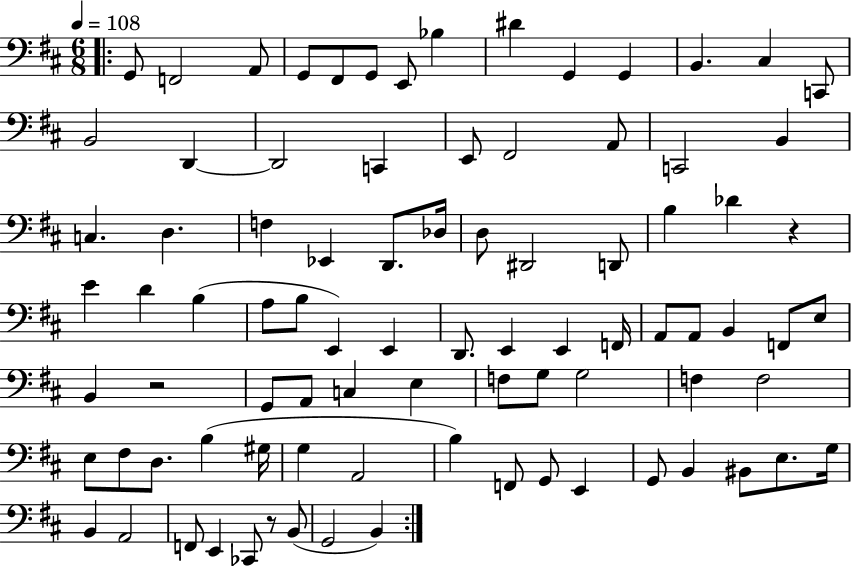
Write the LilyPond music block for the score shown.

{
  \clef bass
  \numericTimeSignature
  \time 6/8
  \key d \major
  \tempo 4 = 108
  \repeat volta 2 { \bar ".|:" g,8 f,2 a,8 | g,8 fis,8 g,8 e,8 bes4 | dis'4 g,4 g,4 | b,4. cis4 c,8 | \break b,2 d,4~ | d,2 c,4 | e,8 fis,2 a,8 | c,2 b,4 | \break c4. d4. | f4 ees,4 d,8. des16 | d8 dis,2 d,8 | b4 des'4 r4 | \break e'4 d'4 b4( | a8 b8 e,4) e,4 | d,8. e,4 e,4 f,16 | a,8 a,8 b,4 f,8 e8 | \break b,4 r2 | g,8 a,8 c4 e4 | f8 g8 g2 | f4 f2 | \break e8 fis8 d8. b4( gis16 | g4 a,2 | b4) f,8 g,8 e,4 | g,8 b,4 bis,8 e8. g16 | \break b,4 a,2 | f,8 e,4 ces,8 r8 b,8( | g,2 b,4) | }
}